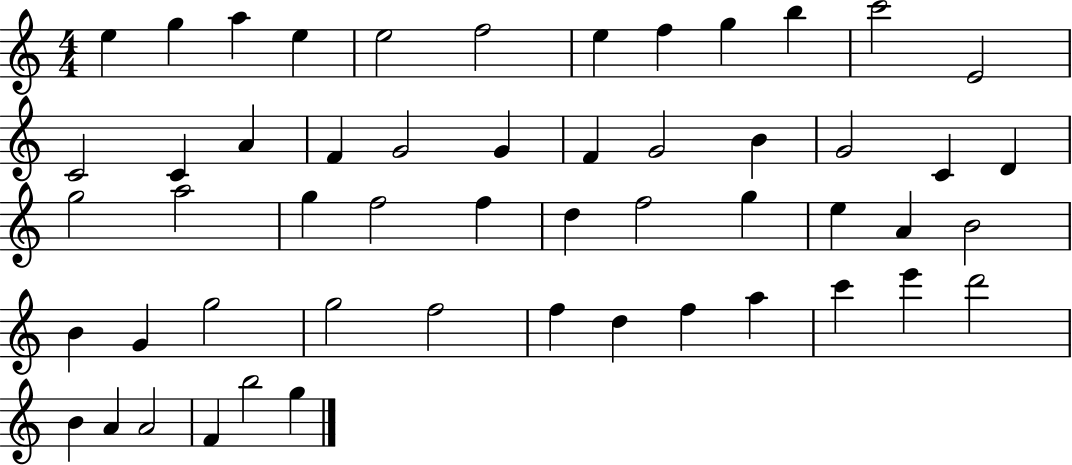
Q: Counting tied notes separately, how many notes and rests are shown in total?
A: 53